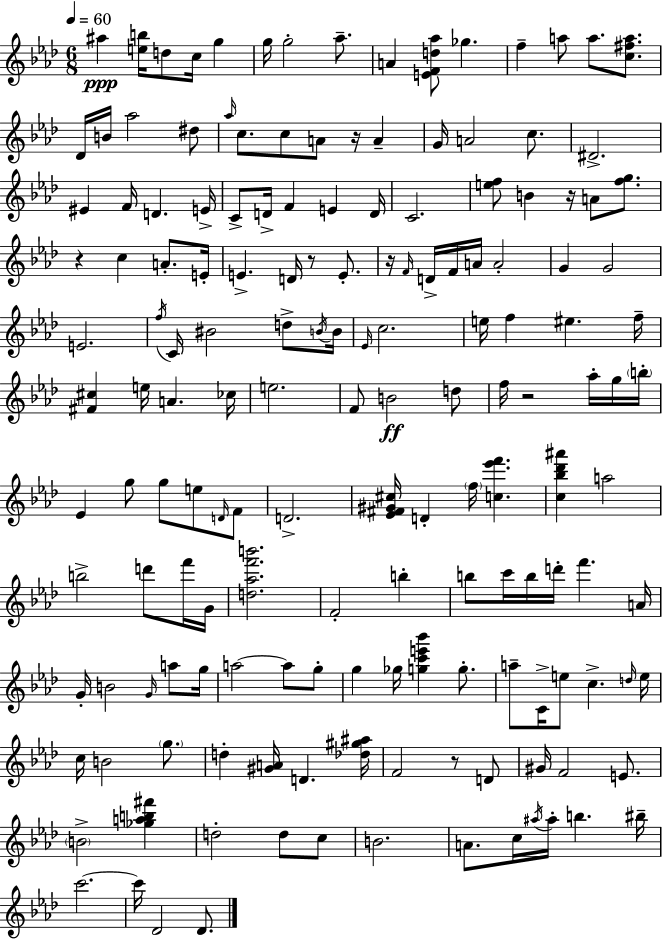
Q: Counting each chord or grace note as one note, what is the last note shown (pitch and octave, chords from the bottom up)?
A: Db4